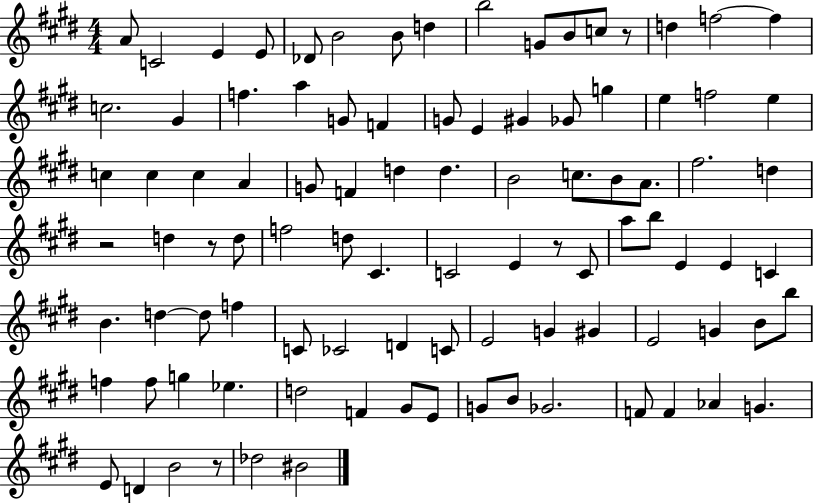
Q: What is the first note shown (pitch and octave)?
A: A4